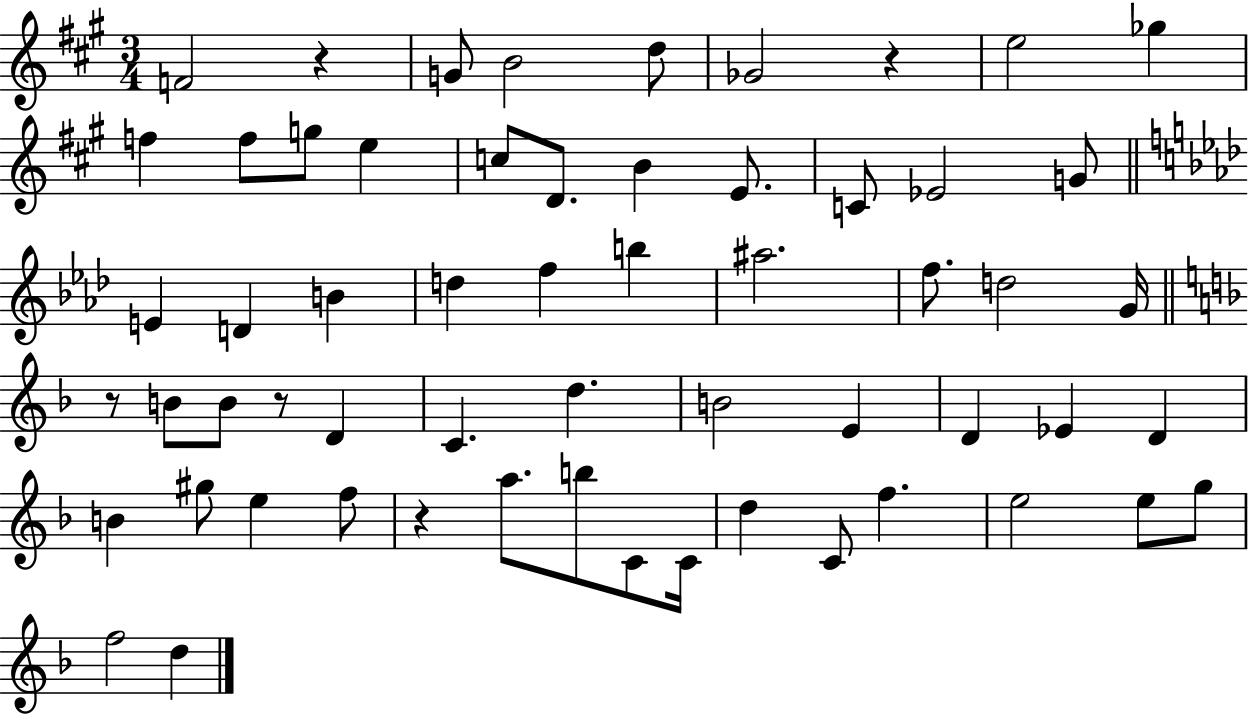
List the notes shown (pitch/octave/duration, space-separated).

F4/h R/q G4/e B4/h D5/e Gb4/h R/q E5/h Gb5/q F5/q F5/e G5/e E5/q C5/e D4/e. B4/q E4/e. C4/e Eb4/h G4/e E4/q D4/q B4/q D5/q F5/q B5/q A#5/h. F5/e. D5/h G4/s R/e B4/e B4/e R/e D4/q C4/q. D5/q. B4/h E4/q D4/q Eb4/q D4/q B4/q G#5/e E5/q F5/e R/q A5/e. B5/e C4/e C4/s D5/q C4/e F5/q. E5/h E5/e G5/e F5/h D5/q